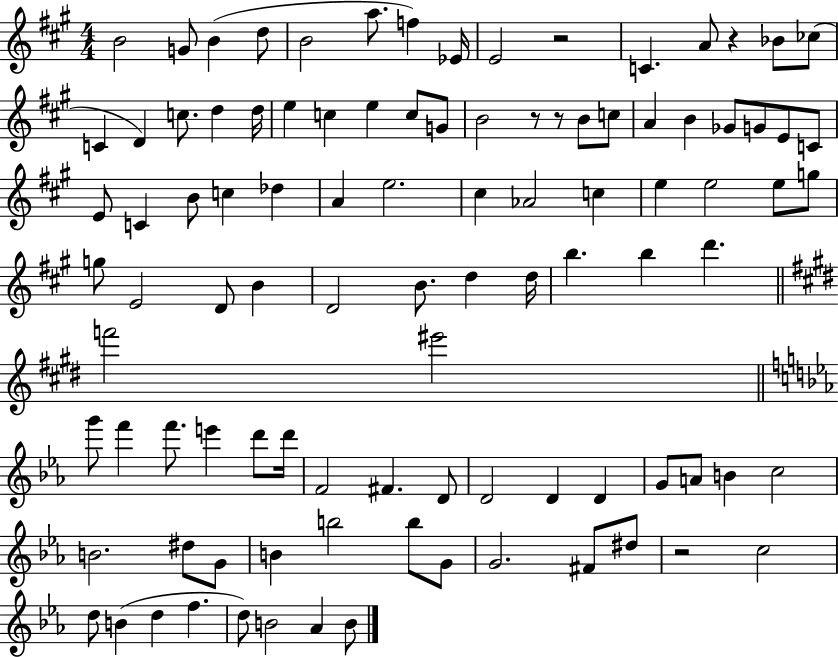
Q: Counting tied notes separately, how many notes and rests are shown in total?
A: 99